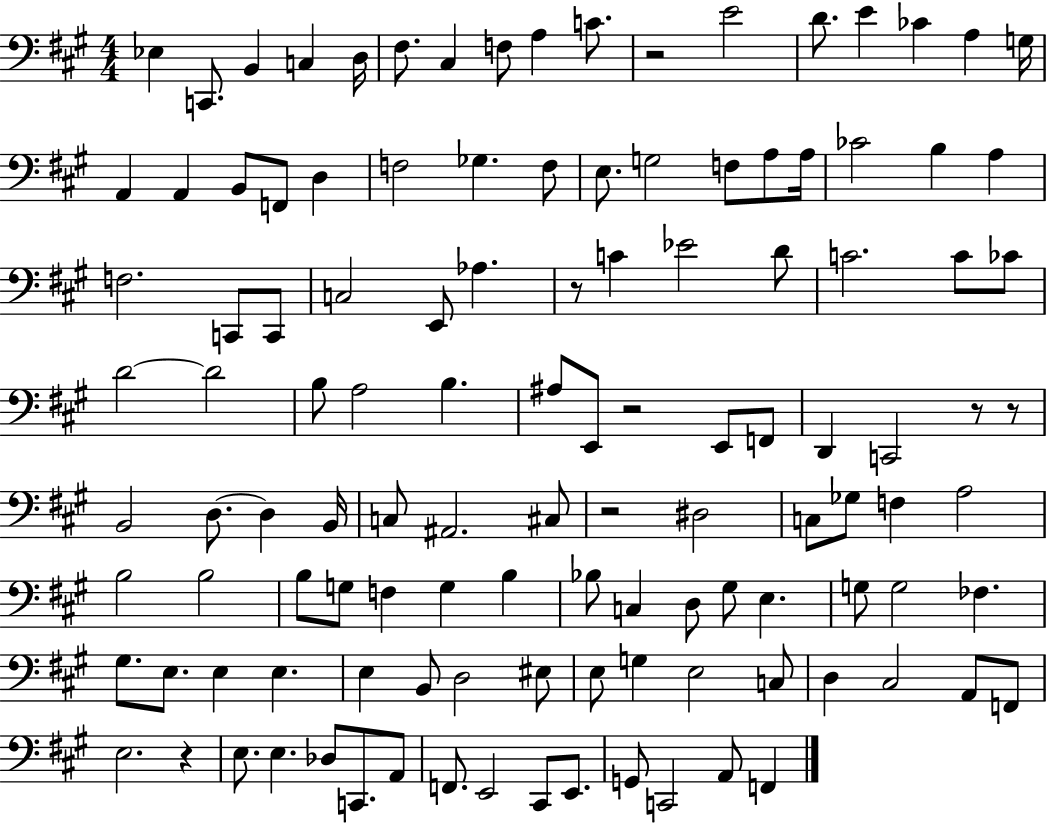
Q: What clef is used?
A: bass